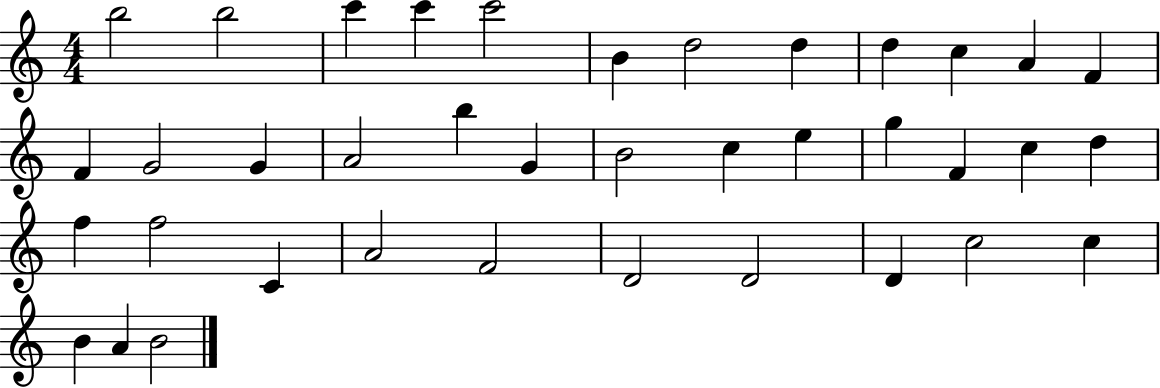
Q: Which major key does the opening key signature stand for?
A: C major